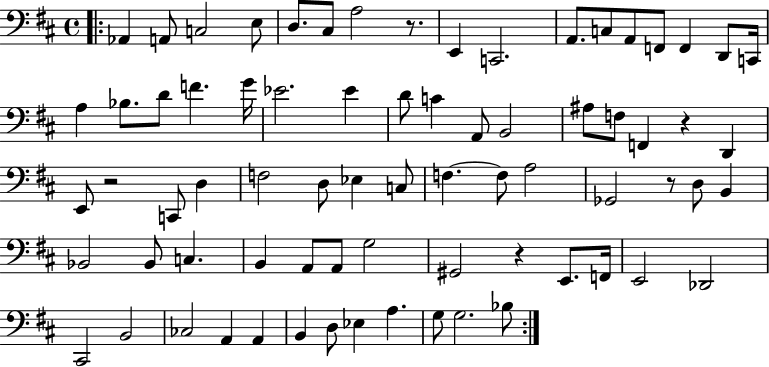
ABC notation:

X:1
T:
M:C
L:1/8
K:D clef=bass
|: _A,,2 =A,, =C,4 E, | D,3/2 C, A,4 z3/2 | E,,2 =C,,6 | A,,3/2 =C, A,, =F,, =F,,2 D,, =C,,/2 |
A,2 _B,3/2 D =F3 G/2 | _E6 _E2 | D =C2 A,, B,,4 | ^A, =F, =F,,2 z2 D,,2 |
E,, z4 =C,, D,2 | =F,4 D, _E,2 =C, | =F,3- =F, A,4 | _G,,4 z D, B,,2 |
_B,,4 _B,, =C,3 | B,,2 A,, A,, G,4 | ^G,,4 z2 E,,3/2 =F,,/2 | E,,4 _D,,4 |
C,,4 B,,4 | _C,4 A,,2 A,,2 | B,,2 D, _E,2 A,3 | G, G,6 _B, :|